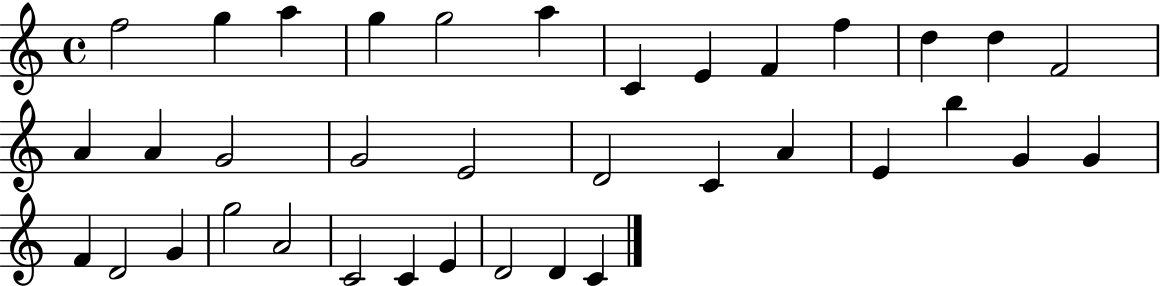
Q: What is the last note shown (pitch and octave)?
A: C4